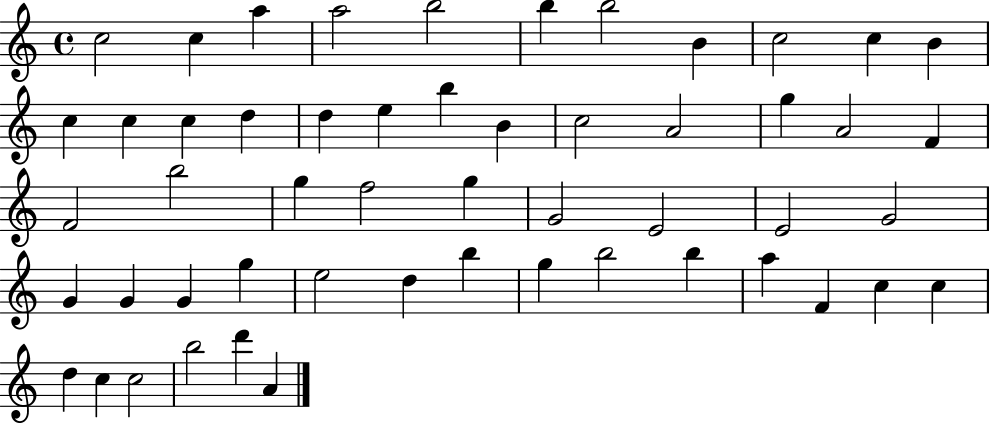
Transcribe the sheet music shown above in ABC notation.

X:1
T:
M:C
L:1/8
K:C
c4 c2 a2 | a4 b4 | b2 b4 B2 | c4 c2 B2 |
c2 c2 c2 d2 | d2 e2 b2 B2 | c4 A4 | g2 A4 F2 |
F4 b4 | g2 f4 g2 | G4 E4 | E4 G4 |
G2 G2 G2 g2 | e4 d2 b2 | g2 b4 b2 | a2 F2 c2 c2 |
d2 c2 c4 | b4 d'2 A2 |]